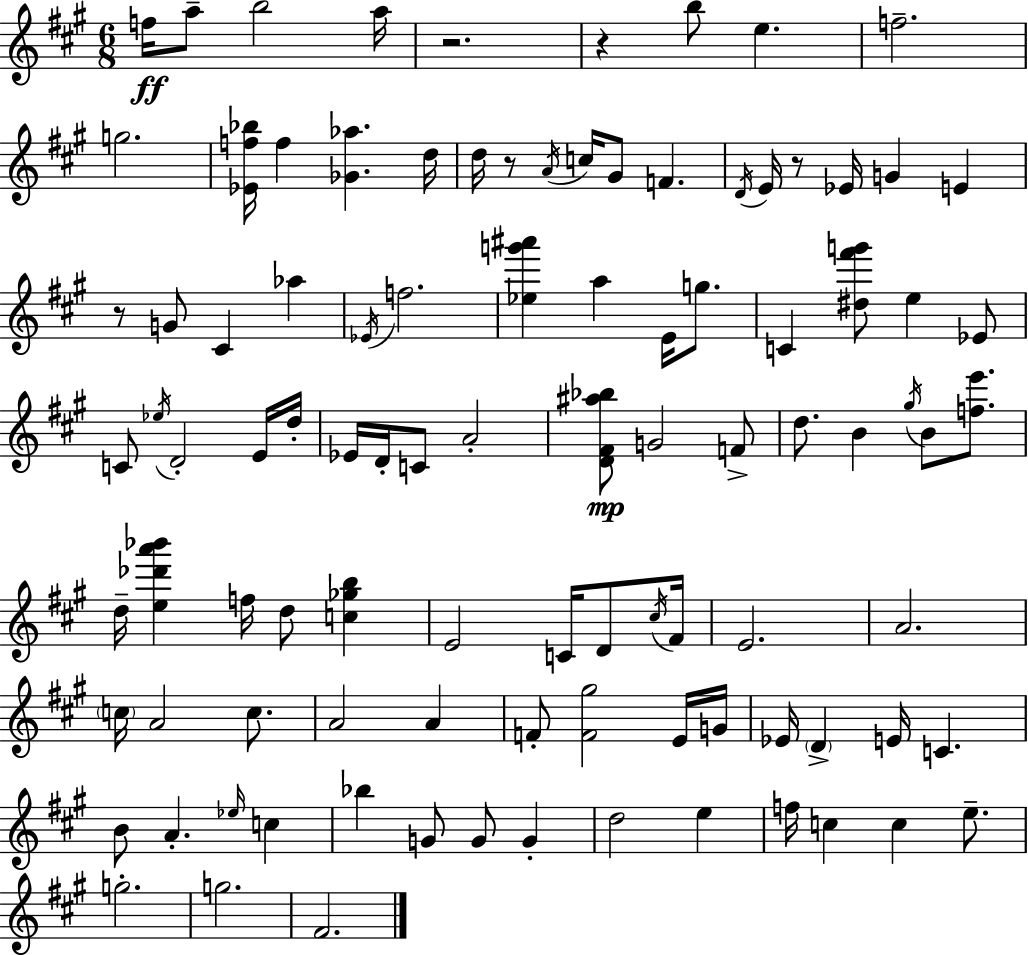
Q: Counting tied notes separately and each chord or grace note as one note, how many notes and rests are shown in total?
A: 99